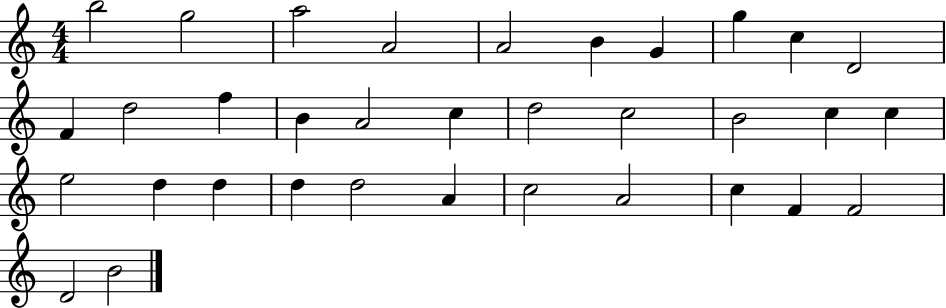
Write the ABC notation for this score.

X:1
T:
M:4/4
L:1/8
K:C
b4 g4 | a4 A4 | A4 B2 G2 | g2 c2 D4 |
F2 d4 f2 | B2 A4 c2 | d4 c4 | B4 c2 c2 |
e4 d2 d2 | d2 d4 A2 | c4 A4 | c2 F2 F4 |
D4 B4 |]